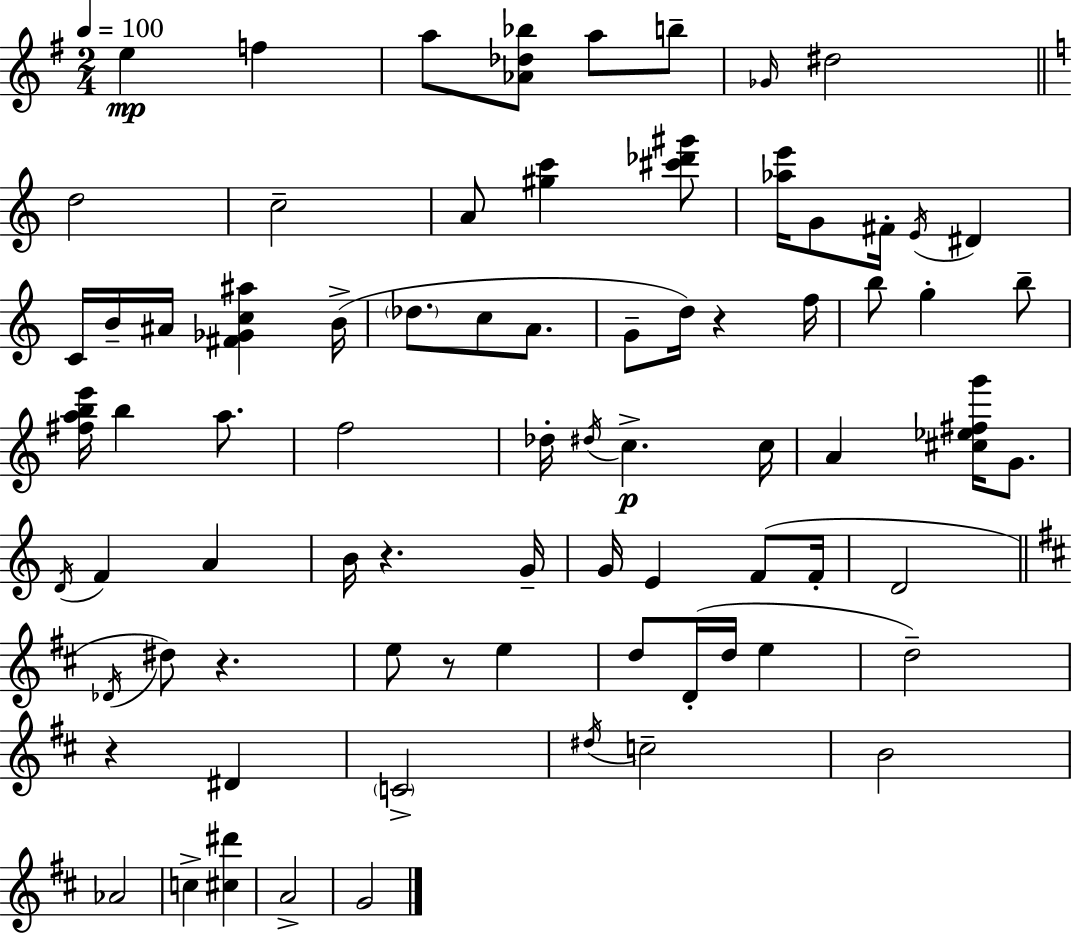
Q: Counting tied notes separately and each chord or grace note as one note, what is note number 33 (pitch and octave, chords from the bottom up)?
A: [F#5,A5,B5,E6]